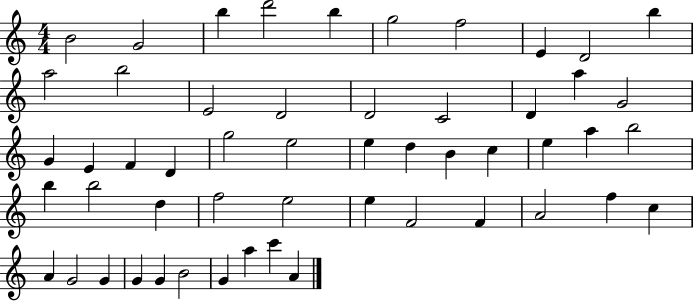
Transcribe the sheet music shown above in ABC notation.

X:1
T:
M:4/4
L:1/8
K:C
B4 G4 | b2 d'4 b2 | g4 f4 | E2 D4 b2 |
a4 b4 | E4 D4 | D4 C4 | D2 a2 G4 |
G2 E2 F2 D2 | g4 e4 | e2 d2 B2 c2 | e2 a2 b4 |
b2 b4 d2 | f4 e4 | e2 F4 F2 | A4 f2 c2 |
A2 G4 G2 | G2 G2 B4 | G2 a2 c'2 A2 |]